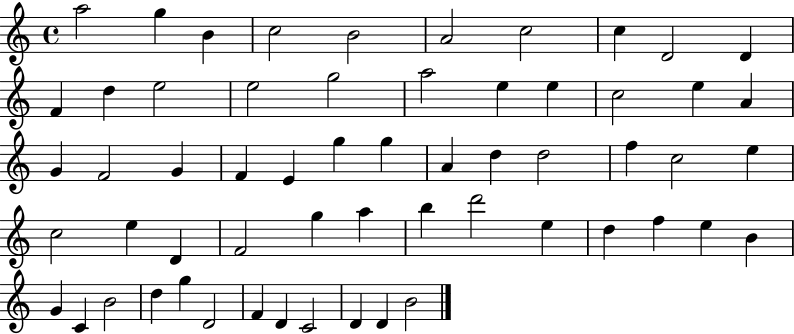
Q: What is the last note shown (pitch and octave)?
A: B4